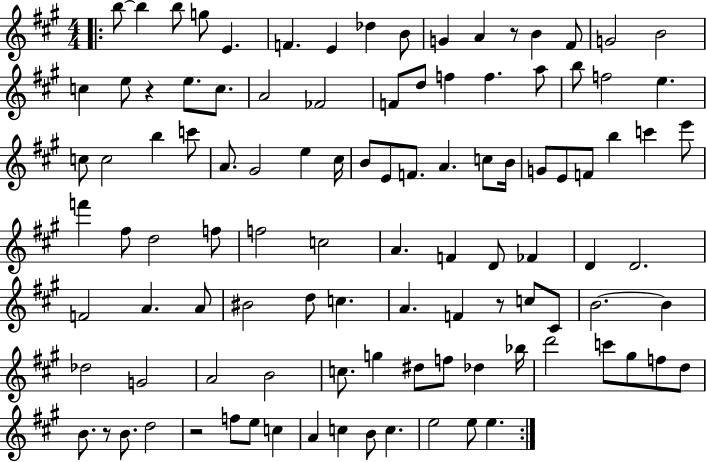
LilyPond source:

{
  \clef treble
  \numericTimeSignature
  \time 4/4
  \key a \major
  \repeat volta 2 { \bar ".|:" b''8~ b''4 b''8 g''8 e'4. | f'4. e'4 des''4 b'8 | g'4 a'4 r8 b'4 fis'8 | g'2 b'2 | \break c''4 e''8 r4 e''8. c''8. | a'2 fes'2 | f'8 d''8 f''4 f''4. a''8 | b''8 f''2 e''4. | \break c''8 c''2 b''4 c'''8 | a'8. gis'2 e''4 cis''16 | b'8 e'8 f'8. a'4. c''8 b'16 | g'8 e'8 f'8 b''4 c'''4 e'''8 | \break f'''4 fis''8 d''2 f''8 | f''2 c''2 | a'4. f'4 d'8 fes'4 | d'4 d'2. | \break f'2 a'4. a'8 | bis'2 d''8 c''4. | a'4. f'4 r8 c''8 cis'8 | b'2.~ b'4 | \break des''2 g'2 | a'2 b'2 | c''8. g''4 dis''8 f''8 des''4 bes''16 | d'''2 c'''8 gis''8 f''8 d''8 | \break b'8. r8 b'8. d''2 | r2 f''8 e''8 c''4 | a'4 c''4 b'8 c''4. | e''2 e''8 e''4. | \break }
}